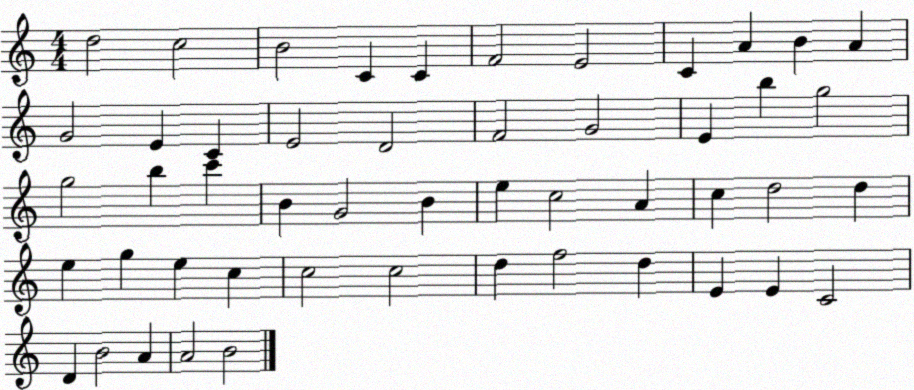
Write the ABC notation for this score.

X:1
T:
M:4/4
L:1/8
K:C
d4 c4 | B4 C2 C2 | F4 E4 | C2 A2 B2 A2 |
G4 E2 C2 | E4 D4 | F4 G4 | E2 b2 g4 |
g4 b2 c'2 | B2 G4 B2 | e2 c4 A2 | c2 d4 d2 |
e2 g2 e2 c2 | c4 c4 | d2 f4 d2 | E2 E2 C4 |
D2 B4 A2 | A4 B4 |]